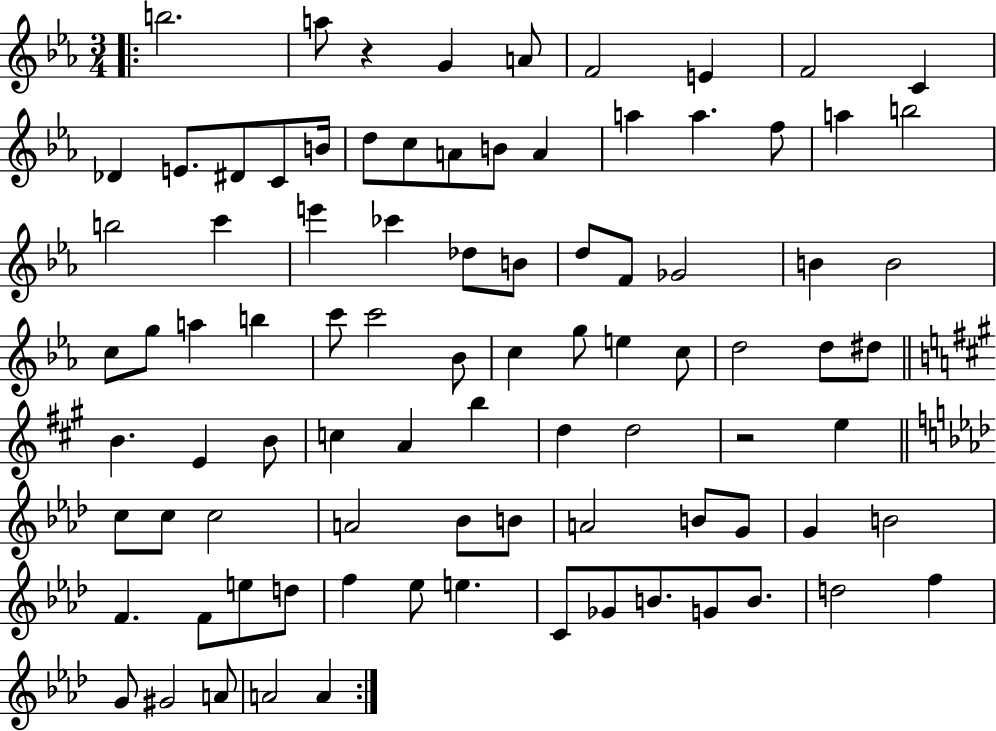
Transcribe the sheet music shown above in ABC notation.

X:1
T:
M:3/4
L:1/8
K:Eb
|: =b6 | =a z2 G2 =A | F4 =E2 | F4 C2 |
_D2 =E3/2 ^D C =B/2 | d c =A =B =A2 | =a2 =a3 f | =a2 =b4 |
=b4 c'2 | =e'2 _c'2 _d =B | d F _G4 | =B2 =B4 |
c g =a2 =b2 | c' c'4 B | c2 g =e2 c | d4 d ^d ||
K:A
B3 E2 B | =c2 A2 b2 | d2 d4 | z4 e2 ||
K:Ab
c c c4 | =A4 B =B | =A4 =B G | G2 =B4 |
F3 F =e =d | f2 e =e3 | C _G =B3/2 =G =B3/2 | =d4 f2 |
G ^G4 =A | =A4 =A2 :|